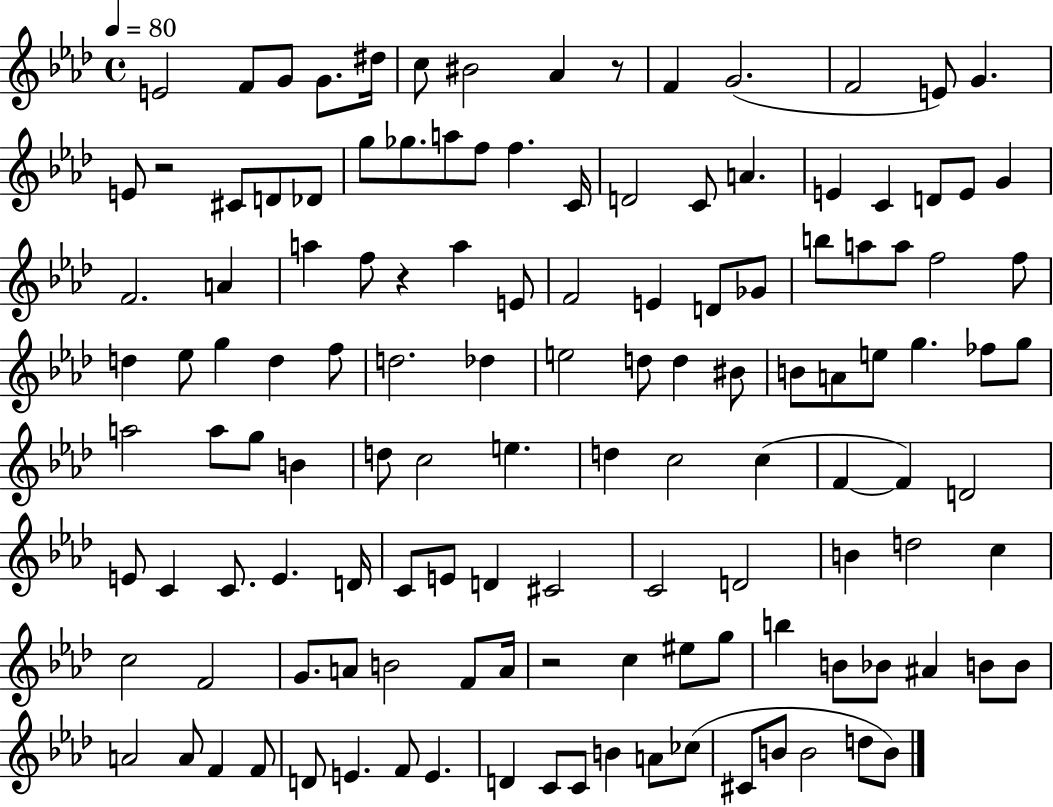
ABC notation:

X:1
T:
M:C
L:1/8
Q:1/4=80
K:Ab
=E4 F G G3/2 ^d/2 | c ^B4 A2 z | F2 (G6 | F4 =E) G3 |
=E z4 ^C =D _D | g _g3/2 =a f f3 C/2 | =D4 C =A3 | =E2 C2 =D =E G2 |
F6 =A2 | =a2 f z2 =a2 =E | F4 =E2 =D _G | =b =a =a f4 f |
=d2 e g2 =d2 f | =d6 _d2 | =e4 =d =d2 ^B | =B =A =e g3 _f g |
=a4 =a g =B2 | =d c4 =e3 | =d2 c4 (c2 | F2- F2) =D4 |
=E C2 C3/2 =E3 =D/2 | C =E =D2 ^C4 | C4 =D4 | =B2 =d4 c2 |
c4 F4 | G3/2 =A =B4 F =A/2 | z4 c2 ^e g | =b2 =B _B ^A2 =B =B |
=A4 =A F2 F | =D =E3 F =E3 | =D2 C C =B2 =A (_c | ^C =B =B4 =d =B) |]